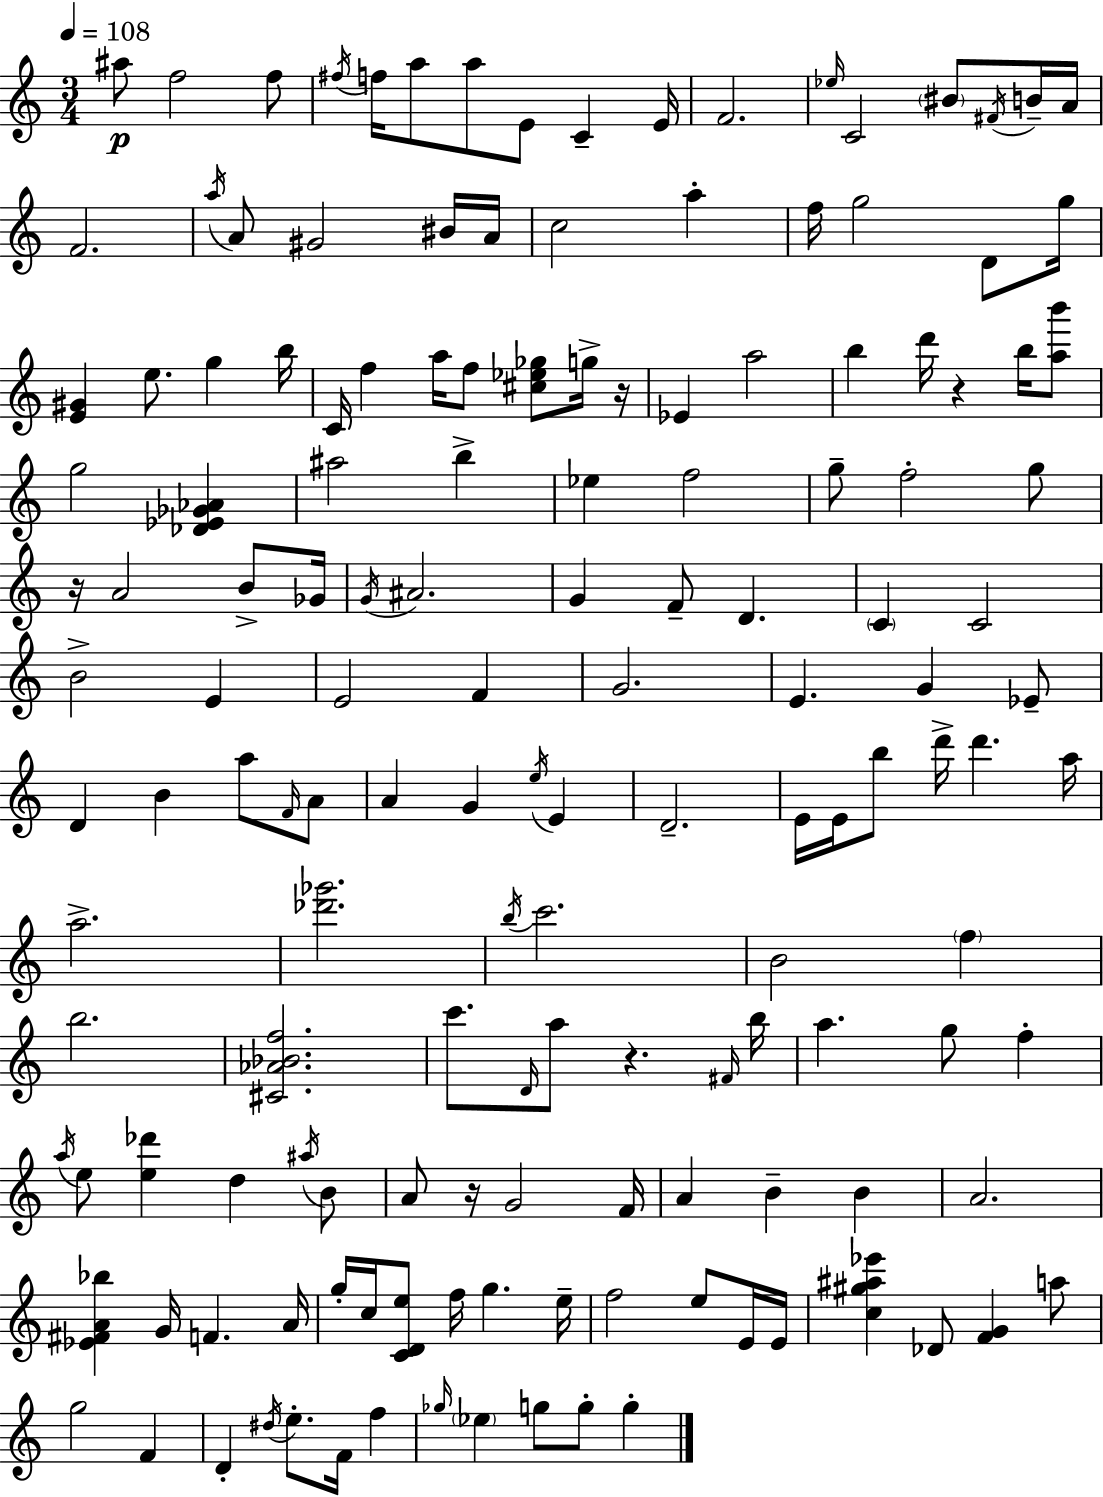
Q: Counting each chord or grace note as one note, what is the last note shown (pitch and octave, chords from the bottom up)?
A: G5